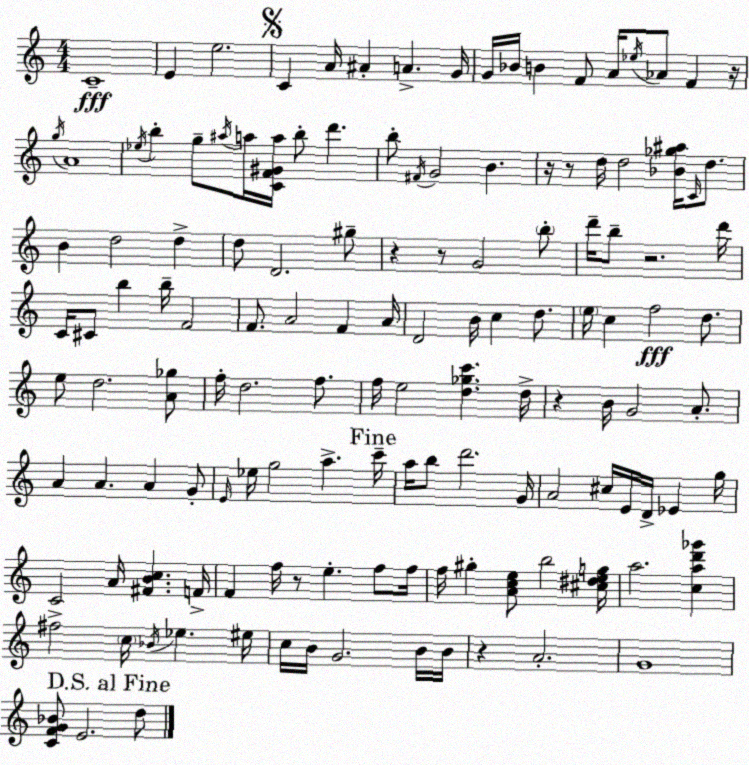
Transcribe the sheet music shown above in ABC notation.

X:1
T:
M:4/4
L:1/8
K:C
!fff!!tenuto!C8 | E2 e6 !segno!| C2 A/2 .^A2 !accent!=A3 G/2 | G/2 _B/2 =B2 F A/2 {/_e/2} _A F2 z/2 |
{/g/2} A8 | {/_e/2} .b2 !tenuto!g {/^a/2} =a/2 [CF^G=a]/2 .b d'3 | .b {/^F/2} G4 B3 | z/2 z d/2 d4 [_B_g^a]/2 {C/2} d3/2 |
B2 d4 !accent!d2 | d D6 !tenuto!^g | z2 z G4 .b | !tenuto!d'/2 !tenuto!b z6 d'/2 |
C/2 ^C b2 !tenuto!b/2 F4 | F3/2 A4 F2 A/2 | D4 B/2 c2 d3/2 | e/2 c2 !fff!f4 d3/2 |
e d6 [A_g] | .f/2 d6 f3/2 | f/2 e4 [d_gc']3 !accent!d/2 | z2 B/2 G4 .A3/2 |
A2 A3 A2 .G | {E/2} _e/2 g4 !accent!a3 !tenuto!c'/2 "^Fine"| a/2 b d'6 G/2 | A4 ^c/2 E/2 !accent!D/2 _E2 g/2 |
C4 A/2 [^FBc]3 !accent!=F/2 | F2 f/2 z .e3 f f/2 | f/2 .^g2 [Ace] b4 [^c^de=g]/2 | a6 [cad'_g']2 |
!accent!^f4 c/2 {/_B/2} _e3 ^e/2 | c/2 B/2 G6 B/2 B/2 | z2 .A6 | G8 |
[CFG_B] E6 d "^D.S. al Fine"|]